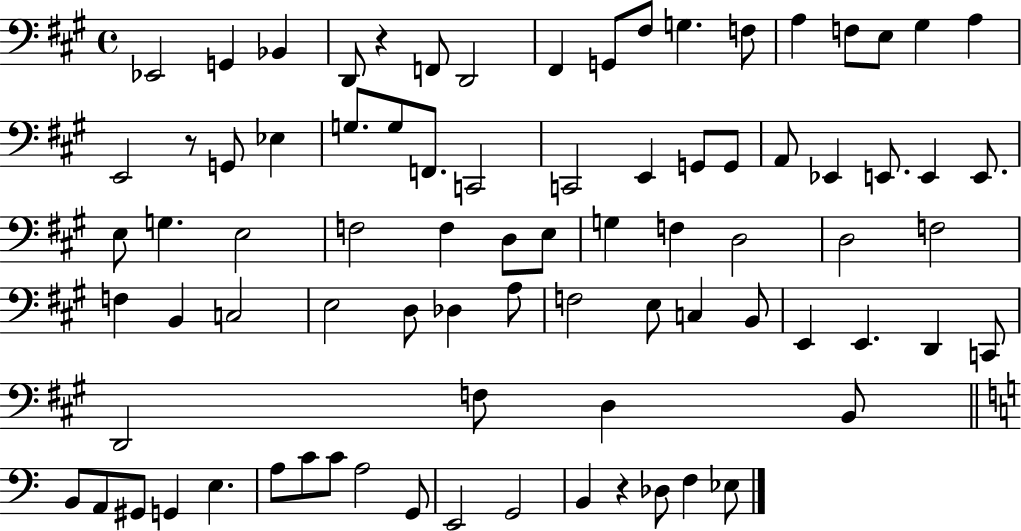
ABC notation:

X:1
T:
M:C
L:1/8
K:A clef=bass
_E,,4 =G,,2 _B,,2 | D,, z2 =F,, D,,4 | F,,2 =G,, F, =G,3 =F, | A,2 =F, E, G,2 A,2 |
E,,4 z =G,, _E,2 | =G,3/2 =G, =F,,3/2 =C,,4 | =C,,4 E,,2 =G,, =G,, | A,, _E,,2 =E,,3/2 =E,,2 =E,,3/2 |
E, =G,3 E,4 | =F,4 =F,2 D, E, | =G,2 =F,2 D,4 | D,4 =F,4 |
=F,2 B,,2 =C,4 | E,4 D, _D,2 A, | =F,4 E, =C,2 B,, | E,,2 E,,3 D,,2 =C,, |
D,,4 =F, D,2 B,, ||
K:Am clef=bass
B,, A,, ^G,, =G,,2 E,3 | A, C C A,4 G,, | E,,4 G,,4 | B,,2 z2 _D, F,2 _E, |]